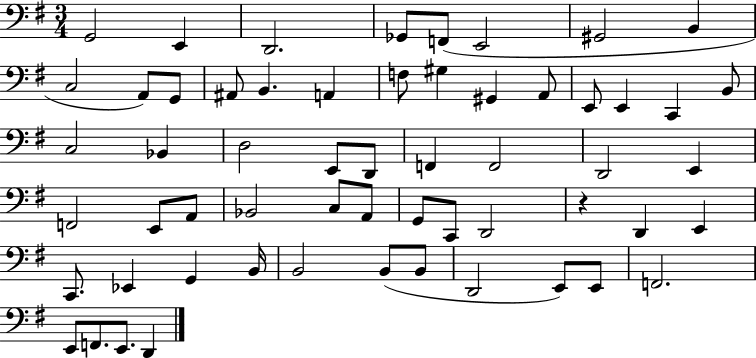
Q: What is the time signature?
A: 3/4